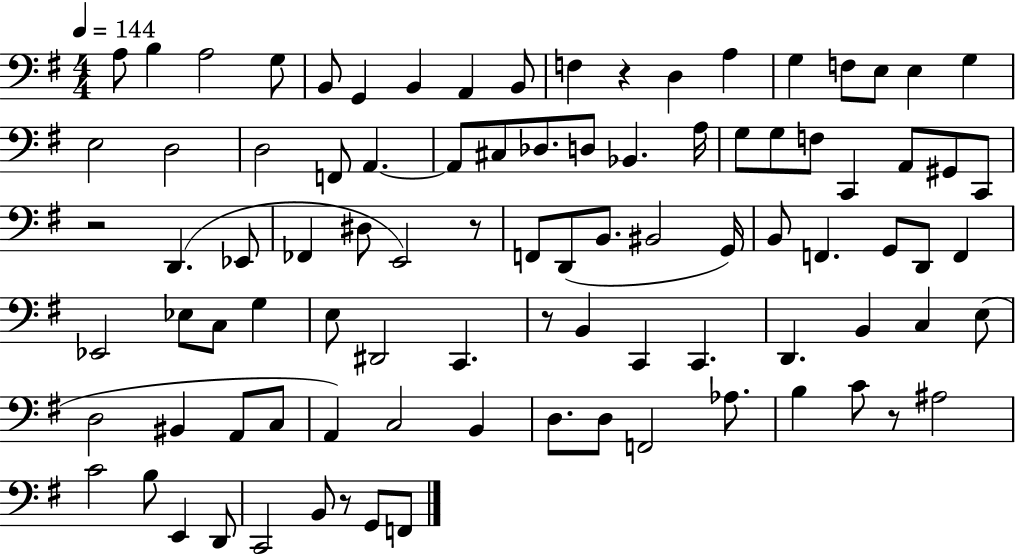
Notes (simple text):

A3/e B3/q A3/h G3/e B2/e G2/q B2/q A2/q B2/e F3/q R/q D3/q A3/q G3/q F3/e E3/e E3/q G3/q E3/h D3/h D3/h F2/e A2/q. A2/e C#3/e Db3/e. D3/e Bb2/q. A3/s G3/e G3/e F3/e C2/q A2/e G#2/e C2/e R/h D2/q. Eb2/e Fb2/q D#3/e E2/h R/e F2/e D2/e B2/e. B#2/h G2/s B2/e F2/q. G2/e D2/e F2/q Eb2/h Eb3/e C3/e G3/q E3/e D#2/h C2/q. R/e B2/q C2/q C2/q. D2/q. B2/q C3/q E3/e D3/h B#2/q A2/e C3/e A2/q C3/h B2/q D3/e. D3/e F2/h Ab3/e. B3/q C4/e R/e A#3/h C4/h B3/e E2/q D2/e C2/h B2/e R/e G2/e F2/e